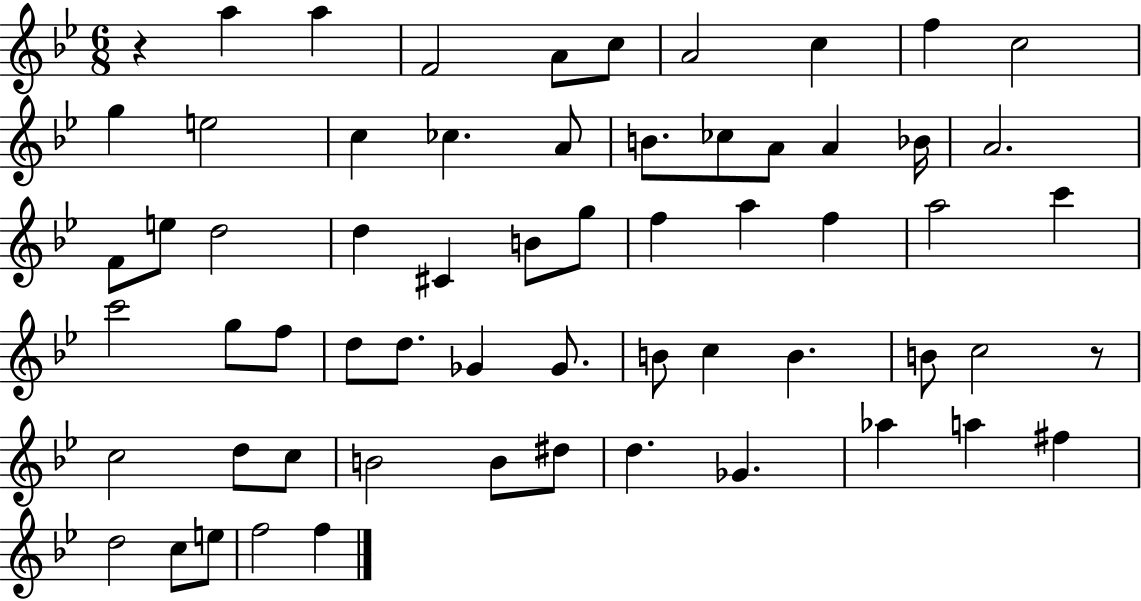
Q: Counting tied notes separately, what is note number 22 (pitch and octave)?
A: E5